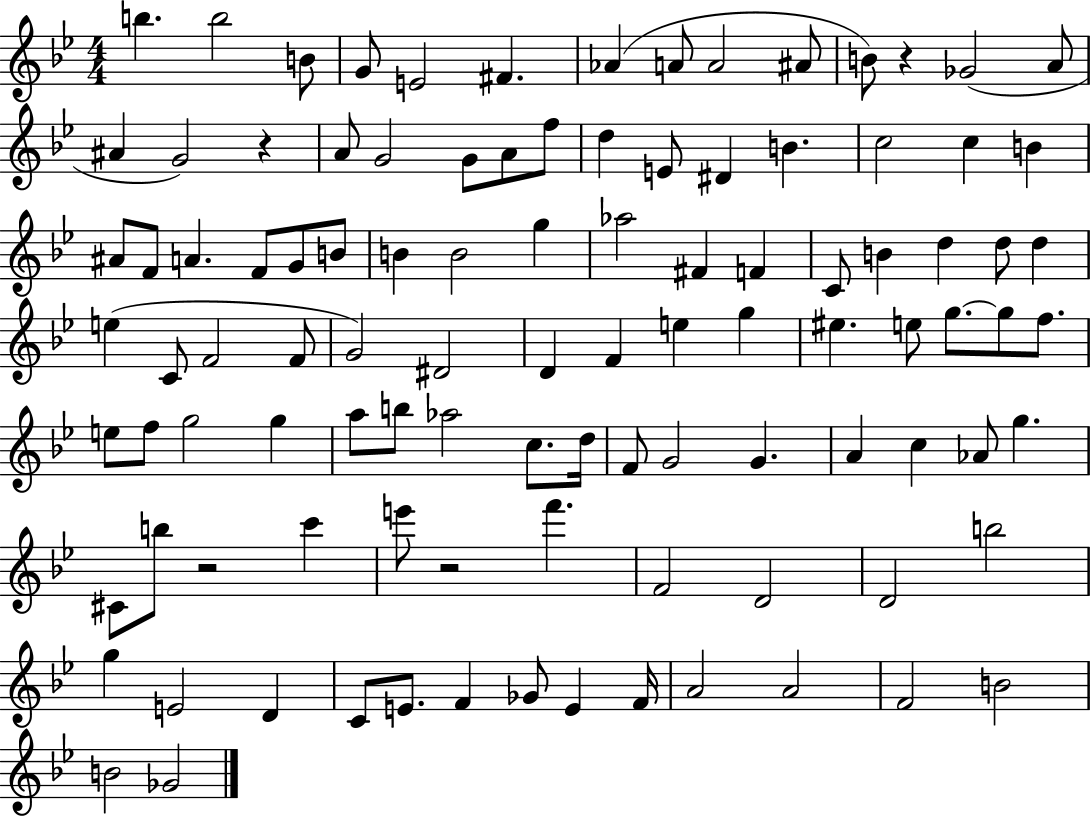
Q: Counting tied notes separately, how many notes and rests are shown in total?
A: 103